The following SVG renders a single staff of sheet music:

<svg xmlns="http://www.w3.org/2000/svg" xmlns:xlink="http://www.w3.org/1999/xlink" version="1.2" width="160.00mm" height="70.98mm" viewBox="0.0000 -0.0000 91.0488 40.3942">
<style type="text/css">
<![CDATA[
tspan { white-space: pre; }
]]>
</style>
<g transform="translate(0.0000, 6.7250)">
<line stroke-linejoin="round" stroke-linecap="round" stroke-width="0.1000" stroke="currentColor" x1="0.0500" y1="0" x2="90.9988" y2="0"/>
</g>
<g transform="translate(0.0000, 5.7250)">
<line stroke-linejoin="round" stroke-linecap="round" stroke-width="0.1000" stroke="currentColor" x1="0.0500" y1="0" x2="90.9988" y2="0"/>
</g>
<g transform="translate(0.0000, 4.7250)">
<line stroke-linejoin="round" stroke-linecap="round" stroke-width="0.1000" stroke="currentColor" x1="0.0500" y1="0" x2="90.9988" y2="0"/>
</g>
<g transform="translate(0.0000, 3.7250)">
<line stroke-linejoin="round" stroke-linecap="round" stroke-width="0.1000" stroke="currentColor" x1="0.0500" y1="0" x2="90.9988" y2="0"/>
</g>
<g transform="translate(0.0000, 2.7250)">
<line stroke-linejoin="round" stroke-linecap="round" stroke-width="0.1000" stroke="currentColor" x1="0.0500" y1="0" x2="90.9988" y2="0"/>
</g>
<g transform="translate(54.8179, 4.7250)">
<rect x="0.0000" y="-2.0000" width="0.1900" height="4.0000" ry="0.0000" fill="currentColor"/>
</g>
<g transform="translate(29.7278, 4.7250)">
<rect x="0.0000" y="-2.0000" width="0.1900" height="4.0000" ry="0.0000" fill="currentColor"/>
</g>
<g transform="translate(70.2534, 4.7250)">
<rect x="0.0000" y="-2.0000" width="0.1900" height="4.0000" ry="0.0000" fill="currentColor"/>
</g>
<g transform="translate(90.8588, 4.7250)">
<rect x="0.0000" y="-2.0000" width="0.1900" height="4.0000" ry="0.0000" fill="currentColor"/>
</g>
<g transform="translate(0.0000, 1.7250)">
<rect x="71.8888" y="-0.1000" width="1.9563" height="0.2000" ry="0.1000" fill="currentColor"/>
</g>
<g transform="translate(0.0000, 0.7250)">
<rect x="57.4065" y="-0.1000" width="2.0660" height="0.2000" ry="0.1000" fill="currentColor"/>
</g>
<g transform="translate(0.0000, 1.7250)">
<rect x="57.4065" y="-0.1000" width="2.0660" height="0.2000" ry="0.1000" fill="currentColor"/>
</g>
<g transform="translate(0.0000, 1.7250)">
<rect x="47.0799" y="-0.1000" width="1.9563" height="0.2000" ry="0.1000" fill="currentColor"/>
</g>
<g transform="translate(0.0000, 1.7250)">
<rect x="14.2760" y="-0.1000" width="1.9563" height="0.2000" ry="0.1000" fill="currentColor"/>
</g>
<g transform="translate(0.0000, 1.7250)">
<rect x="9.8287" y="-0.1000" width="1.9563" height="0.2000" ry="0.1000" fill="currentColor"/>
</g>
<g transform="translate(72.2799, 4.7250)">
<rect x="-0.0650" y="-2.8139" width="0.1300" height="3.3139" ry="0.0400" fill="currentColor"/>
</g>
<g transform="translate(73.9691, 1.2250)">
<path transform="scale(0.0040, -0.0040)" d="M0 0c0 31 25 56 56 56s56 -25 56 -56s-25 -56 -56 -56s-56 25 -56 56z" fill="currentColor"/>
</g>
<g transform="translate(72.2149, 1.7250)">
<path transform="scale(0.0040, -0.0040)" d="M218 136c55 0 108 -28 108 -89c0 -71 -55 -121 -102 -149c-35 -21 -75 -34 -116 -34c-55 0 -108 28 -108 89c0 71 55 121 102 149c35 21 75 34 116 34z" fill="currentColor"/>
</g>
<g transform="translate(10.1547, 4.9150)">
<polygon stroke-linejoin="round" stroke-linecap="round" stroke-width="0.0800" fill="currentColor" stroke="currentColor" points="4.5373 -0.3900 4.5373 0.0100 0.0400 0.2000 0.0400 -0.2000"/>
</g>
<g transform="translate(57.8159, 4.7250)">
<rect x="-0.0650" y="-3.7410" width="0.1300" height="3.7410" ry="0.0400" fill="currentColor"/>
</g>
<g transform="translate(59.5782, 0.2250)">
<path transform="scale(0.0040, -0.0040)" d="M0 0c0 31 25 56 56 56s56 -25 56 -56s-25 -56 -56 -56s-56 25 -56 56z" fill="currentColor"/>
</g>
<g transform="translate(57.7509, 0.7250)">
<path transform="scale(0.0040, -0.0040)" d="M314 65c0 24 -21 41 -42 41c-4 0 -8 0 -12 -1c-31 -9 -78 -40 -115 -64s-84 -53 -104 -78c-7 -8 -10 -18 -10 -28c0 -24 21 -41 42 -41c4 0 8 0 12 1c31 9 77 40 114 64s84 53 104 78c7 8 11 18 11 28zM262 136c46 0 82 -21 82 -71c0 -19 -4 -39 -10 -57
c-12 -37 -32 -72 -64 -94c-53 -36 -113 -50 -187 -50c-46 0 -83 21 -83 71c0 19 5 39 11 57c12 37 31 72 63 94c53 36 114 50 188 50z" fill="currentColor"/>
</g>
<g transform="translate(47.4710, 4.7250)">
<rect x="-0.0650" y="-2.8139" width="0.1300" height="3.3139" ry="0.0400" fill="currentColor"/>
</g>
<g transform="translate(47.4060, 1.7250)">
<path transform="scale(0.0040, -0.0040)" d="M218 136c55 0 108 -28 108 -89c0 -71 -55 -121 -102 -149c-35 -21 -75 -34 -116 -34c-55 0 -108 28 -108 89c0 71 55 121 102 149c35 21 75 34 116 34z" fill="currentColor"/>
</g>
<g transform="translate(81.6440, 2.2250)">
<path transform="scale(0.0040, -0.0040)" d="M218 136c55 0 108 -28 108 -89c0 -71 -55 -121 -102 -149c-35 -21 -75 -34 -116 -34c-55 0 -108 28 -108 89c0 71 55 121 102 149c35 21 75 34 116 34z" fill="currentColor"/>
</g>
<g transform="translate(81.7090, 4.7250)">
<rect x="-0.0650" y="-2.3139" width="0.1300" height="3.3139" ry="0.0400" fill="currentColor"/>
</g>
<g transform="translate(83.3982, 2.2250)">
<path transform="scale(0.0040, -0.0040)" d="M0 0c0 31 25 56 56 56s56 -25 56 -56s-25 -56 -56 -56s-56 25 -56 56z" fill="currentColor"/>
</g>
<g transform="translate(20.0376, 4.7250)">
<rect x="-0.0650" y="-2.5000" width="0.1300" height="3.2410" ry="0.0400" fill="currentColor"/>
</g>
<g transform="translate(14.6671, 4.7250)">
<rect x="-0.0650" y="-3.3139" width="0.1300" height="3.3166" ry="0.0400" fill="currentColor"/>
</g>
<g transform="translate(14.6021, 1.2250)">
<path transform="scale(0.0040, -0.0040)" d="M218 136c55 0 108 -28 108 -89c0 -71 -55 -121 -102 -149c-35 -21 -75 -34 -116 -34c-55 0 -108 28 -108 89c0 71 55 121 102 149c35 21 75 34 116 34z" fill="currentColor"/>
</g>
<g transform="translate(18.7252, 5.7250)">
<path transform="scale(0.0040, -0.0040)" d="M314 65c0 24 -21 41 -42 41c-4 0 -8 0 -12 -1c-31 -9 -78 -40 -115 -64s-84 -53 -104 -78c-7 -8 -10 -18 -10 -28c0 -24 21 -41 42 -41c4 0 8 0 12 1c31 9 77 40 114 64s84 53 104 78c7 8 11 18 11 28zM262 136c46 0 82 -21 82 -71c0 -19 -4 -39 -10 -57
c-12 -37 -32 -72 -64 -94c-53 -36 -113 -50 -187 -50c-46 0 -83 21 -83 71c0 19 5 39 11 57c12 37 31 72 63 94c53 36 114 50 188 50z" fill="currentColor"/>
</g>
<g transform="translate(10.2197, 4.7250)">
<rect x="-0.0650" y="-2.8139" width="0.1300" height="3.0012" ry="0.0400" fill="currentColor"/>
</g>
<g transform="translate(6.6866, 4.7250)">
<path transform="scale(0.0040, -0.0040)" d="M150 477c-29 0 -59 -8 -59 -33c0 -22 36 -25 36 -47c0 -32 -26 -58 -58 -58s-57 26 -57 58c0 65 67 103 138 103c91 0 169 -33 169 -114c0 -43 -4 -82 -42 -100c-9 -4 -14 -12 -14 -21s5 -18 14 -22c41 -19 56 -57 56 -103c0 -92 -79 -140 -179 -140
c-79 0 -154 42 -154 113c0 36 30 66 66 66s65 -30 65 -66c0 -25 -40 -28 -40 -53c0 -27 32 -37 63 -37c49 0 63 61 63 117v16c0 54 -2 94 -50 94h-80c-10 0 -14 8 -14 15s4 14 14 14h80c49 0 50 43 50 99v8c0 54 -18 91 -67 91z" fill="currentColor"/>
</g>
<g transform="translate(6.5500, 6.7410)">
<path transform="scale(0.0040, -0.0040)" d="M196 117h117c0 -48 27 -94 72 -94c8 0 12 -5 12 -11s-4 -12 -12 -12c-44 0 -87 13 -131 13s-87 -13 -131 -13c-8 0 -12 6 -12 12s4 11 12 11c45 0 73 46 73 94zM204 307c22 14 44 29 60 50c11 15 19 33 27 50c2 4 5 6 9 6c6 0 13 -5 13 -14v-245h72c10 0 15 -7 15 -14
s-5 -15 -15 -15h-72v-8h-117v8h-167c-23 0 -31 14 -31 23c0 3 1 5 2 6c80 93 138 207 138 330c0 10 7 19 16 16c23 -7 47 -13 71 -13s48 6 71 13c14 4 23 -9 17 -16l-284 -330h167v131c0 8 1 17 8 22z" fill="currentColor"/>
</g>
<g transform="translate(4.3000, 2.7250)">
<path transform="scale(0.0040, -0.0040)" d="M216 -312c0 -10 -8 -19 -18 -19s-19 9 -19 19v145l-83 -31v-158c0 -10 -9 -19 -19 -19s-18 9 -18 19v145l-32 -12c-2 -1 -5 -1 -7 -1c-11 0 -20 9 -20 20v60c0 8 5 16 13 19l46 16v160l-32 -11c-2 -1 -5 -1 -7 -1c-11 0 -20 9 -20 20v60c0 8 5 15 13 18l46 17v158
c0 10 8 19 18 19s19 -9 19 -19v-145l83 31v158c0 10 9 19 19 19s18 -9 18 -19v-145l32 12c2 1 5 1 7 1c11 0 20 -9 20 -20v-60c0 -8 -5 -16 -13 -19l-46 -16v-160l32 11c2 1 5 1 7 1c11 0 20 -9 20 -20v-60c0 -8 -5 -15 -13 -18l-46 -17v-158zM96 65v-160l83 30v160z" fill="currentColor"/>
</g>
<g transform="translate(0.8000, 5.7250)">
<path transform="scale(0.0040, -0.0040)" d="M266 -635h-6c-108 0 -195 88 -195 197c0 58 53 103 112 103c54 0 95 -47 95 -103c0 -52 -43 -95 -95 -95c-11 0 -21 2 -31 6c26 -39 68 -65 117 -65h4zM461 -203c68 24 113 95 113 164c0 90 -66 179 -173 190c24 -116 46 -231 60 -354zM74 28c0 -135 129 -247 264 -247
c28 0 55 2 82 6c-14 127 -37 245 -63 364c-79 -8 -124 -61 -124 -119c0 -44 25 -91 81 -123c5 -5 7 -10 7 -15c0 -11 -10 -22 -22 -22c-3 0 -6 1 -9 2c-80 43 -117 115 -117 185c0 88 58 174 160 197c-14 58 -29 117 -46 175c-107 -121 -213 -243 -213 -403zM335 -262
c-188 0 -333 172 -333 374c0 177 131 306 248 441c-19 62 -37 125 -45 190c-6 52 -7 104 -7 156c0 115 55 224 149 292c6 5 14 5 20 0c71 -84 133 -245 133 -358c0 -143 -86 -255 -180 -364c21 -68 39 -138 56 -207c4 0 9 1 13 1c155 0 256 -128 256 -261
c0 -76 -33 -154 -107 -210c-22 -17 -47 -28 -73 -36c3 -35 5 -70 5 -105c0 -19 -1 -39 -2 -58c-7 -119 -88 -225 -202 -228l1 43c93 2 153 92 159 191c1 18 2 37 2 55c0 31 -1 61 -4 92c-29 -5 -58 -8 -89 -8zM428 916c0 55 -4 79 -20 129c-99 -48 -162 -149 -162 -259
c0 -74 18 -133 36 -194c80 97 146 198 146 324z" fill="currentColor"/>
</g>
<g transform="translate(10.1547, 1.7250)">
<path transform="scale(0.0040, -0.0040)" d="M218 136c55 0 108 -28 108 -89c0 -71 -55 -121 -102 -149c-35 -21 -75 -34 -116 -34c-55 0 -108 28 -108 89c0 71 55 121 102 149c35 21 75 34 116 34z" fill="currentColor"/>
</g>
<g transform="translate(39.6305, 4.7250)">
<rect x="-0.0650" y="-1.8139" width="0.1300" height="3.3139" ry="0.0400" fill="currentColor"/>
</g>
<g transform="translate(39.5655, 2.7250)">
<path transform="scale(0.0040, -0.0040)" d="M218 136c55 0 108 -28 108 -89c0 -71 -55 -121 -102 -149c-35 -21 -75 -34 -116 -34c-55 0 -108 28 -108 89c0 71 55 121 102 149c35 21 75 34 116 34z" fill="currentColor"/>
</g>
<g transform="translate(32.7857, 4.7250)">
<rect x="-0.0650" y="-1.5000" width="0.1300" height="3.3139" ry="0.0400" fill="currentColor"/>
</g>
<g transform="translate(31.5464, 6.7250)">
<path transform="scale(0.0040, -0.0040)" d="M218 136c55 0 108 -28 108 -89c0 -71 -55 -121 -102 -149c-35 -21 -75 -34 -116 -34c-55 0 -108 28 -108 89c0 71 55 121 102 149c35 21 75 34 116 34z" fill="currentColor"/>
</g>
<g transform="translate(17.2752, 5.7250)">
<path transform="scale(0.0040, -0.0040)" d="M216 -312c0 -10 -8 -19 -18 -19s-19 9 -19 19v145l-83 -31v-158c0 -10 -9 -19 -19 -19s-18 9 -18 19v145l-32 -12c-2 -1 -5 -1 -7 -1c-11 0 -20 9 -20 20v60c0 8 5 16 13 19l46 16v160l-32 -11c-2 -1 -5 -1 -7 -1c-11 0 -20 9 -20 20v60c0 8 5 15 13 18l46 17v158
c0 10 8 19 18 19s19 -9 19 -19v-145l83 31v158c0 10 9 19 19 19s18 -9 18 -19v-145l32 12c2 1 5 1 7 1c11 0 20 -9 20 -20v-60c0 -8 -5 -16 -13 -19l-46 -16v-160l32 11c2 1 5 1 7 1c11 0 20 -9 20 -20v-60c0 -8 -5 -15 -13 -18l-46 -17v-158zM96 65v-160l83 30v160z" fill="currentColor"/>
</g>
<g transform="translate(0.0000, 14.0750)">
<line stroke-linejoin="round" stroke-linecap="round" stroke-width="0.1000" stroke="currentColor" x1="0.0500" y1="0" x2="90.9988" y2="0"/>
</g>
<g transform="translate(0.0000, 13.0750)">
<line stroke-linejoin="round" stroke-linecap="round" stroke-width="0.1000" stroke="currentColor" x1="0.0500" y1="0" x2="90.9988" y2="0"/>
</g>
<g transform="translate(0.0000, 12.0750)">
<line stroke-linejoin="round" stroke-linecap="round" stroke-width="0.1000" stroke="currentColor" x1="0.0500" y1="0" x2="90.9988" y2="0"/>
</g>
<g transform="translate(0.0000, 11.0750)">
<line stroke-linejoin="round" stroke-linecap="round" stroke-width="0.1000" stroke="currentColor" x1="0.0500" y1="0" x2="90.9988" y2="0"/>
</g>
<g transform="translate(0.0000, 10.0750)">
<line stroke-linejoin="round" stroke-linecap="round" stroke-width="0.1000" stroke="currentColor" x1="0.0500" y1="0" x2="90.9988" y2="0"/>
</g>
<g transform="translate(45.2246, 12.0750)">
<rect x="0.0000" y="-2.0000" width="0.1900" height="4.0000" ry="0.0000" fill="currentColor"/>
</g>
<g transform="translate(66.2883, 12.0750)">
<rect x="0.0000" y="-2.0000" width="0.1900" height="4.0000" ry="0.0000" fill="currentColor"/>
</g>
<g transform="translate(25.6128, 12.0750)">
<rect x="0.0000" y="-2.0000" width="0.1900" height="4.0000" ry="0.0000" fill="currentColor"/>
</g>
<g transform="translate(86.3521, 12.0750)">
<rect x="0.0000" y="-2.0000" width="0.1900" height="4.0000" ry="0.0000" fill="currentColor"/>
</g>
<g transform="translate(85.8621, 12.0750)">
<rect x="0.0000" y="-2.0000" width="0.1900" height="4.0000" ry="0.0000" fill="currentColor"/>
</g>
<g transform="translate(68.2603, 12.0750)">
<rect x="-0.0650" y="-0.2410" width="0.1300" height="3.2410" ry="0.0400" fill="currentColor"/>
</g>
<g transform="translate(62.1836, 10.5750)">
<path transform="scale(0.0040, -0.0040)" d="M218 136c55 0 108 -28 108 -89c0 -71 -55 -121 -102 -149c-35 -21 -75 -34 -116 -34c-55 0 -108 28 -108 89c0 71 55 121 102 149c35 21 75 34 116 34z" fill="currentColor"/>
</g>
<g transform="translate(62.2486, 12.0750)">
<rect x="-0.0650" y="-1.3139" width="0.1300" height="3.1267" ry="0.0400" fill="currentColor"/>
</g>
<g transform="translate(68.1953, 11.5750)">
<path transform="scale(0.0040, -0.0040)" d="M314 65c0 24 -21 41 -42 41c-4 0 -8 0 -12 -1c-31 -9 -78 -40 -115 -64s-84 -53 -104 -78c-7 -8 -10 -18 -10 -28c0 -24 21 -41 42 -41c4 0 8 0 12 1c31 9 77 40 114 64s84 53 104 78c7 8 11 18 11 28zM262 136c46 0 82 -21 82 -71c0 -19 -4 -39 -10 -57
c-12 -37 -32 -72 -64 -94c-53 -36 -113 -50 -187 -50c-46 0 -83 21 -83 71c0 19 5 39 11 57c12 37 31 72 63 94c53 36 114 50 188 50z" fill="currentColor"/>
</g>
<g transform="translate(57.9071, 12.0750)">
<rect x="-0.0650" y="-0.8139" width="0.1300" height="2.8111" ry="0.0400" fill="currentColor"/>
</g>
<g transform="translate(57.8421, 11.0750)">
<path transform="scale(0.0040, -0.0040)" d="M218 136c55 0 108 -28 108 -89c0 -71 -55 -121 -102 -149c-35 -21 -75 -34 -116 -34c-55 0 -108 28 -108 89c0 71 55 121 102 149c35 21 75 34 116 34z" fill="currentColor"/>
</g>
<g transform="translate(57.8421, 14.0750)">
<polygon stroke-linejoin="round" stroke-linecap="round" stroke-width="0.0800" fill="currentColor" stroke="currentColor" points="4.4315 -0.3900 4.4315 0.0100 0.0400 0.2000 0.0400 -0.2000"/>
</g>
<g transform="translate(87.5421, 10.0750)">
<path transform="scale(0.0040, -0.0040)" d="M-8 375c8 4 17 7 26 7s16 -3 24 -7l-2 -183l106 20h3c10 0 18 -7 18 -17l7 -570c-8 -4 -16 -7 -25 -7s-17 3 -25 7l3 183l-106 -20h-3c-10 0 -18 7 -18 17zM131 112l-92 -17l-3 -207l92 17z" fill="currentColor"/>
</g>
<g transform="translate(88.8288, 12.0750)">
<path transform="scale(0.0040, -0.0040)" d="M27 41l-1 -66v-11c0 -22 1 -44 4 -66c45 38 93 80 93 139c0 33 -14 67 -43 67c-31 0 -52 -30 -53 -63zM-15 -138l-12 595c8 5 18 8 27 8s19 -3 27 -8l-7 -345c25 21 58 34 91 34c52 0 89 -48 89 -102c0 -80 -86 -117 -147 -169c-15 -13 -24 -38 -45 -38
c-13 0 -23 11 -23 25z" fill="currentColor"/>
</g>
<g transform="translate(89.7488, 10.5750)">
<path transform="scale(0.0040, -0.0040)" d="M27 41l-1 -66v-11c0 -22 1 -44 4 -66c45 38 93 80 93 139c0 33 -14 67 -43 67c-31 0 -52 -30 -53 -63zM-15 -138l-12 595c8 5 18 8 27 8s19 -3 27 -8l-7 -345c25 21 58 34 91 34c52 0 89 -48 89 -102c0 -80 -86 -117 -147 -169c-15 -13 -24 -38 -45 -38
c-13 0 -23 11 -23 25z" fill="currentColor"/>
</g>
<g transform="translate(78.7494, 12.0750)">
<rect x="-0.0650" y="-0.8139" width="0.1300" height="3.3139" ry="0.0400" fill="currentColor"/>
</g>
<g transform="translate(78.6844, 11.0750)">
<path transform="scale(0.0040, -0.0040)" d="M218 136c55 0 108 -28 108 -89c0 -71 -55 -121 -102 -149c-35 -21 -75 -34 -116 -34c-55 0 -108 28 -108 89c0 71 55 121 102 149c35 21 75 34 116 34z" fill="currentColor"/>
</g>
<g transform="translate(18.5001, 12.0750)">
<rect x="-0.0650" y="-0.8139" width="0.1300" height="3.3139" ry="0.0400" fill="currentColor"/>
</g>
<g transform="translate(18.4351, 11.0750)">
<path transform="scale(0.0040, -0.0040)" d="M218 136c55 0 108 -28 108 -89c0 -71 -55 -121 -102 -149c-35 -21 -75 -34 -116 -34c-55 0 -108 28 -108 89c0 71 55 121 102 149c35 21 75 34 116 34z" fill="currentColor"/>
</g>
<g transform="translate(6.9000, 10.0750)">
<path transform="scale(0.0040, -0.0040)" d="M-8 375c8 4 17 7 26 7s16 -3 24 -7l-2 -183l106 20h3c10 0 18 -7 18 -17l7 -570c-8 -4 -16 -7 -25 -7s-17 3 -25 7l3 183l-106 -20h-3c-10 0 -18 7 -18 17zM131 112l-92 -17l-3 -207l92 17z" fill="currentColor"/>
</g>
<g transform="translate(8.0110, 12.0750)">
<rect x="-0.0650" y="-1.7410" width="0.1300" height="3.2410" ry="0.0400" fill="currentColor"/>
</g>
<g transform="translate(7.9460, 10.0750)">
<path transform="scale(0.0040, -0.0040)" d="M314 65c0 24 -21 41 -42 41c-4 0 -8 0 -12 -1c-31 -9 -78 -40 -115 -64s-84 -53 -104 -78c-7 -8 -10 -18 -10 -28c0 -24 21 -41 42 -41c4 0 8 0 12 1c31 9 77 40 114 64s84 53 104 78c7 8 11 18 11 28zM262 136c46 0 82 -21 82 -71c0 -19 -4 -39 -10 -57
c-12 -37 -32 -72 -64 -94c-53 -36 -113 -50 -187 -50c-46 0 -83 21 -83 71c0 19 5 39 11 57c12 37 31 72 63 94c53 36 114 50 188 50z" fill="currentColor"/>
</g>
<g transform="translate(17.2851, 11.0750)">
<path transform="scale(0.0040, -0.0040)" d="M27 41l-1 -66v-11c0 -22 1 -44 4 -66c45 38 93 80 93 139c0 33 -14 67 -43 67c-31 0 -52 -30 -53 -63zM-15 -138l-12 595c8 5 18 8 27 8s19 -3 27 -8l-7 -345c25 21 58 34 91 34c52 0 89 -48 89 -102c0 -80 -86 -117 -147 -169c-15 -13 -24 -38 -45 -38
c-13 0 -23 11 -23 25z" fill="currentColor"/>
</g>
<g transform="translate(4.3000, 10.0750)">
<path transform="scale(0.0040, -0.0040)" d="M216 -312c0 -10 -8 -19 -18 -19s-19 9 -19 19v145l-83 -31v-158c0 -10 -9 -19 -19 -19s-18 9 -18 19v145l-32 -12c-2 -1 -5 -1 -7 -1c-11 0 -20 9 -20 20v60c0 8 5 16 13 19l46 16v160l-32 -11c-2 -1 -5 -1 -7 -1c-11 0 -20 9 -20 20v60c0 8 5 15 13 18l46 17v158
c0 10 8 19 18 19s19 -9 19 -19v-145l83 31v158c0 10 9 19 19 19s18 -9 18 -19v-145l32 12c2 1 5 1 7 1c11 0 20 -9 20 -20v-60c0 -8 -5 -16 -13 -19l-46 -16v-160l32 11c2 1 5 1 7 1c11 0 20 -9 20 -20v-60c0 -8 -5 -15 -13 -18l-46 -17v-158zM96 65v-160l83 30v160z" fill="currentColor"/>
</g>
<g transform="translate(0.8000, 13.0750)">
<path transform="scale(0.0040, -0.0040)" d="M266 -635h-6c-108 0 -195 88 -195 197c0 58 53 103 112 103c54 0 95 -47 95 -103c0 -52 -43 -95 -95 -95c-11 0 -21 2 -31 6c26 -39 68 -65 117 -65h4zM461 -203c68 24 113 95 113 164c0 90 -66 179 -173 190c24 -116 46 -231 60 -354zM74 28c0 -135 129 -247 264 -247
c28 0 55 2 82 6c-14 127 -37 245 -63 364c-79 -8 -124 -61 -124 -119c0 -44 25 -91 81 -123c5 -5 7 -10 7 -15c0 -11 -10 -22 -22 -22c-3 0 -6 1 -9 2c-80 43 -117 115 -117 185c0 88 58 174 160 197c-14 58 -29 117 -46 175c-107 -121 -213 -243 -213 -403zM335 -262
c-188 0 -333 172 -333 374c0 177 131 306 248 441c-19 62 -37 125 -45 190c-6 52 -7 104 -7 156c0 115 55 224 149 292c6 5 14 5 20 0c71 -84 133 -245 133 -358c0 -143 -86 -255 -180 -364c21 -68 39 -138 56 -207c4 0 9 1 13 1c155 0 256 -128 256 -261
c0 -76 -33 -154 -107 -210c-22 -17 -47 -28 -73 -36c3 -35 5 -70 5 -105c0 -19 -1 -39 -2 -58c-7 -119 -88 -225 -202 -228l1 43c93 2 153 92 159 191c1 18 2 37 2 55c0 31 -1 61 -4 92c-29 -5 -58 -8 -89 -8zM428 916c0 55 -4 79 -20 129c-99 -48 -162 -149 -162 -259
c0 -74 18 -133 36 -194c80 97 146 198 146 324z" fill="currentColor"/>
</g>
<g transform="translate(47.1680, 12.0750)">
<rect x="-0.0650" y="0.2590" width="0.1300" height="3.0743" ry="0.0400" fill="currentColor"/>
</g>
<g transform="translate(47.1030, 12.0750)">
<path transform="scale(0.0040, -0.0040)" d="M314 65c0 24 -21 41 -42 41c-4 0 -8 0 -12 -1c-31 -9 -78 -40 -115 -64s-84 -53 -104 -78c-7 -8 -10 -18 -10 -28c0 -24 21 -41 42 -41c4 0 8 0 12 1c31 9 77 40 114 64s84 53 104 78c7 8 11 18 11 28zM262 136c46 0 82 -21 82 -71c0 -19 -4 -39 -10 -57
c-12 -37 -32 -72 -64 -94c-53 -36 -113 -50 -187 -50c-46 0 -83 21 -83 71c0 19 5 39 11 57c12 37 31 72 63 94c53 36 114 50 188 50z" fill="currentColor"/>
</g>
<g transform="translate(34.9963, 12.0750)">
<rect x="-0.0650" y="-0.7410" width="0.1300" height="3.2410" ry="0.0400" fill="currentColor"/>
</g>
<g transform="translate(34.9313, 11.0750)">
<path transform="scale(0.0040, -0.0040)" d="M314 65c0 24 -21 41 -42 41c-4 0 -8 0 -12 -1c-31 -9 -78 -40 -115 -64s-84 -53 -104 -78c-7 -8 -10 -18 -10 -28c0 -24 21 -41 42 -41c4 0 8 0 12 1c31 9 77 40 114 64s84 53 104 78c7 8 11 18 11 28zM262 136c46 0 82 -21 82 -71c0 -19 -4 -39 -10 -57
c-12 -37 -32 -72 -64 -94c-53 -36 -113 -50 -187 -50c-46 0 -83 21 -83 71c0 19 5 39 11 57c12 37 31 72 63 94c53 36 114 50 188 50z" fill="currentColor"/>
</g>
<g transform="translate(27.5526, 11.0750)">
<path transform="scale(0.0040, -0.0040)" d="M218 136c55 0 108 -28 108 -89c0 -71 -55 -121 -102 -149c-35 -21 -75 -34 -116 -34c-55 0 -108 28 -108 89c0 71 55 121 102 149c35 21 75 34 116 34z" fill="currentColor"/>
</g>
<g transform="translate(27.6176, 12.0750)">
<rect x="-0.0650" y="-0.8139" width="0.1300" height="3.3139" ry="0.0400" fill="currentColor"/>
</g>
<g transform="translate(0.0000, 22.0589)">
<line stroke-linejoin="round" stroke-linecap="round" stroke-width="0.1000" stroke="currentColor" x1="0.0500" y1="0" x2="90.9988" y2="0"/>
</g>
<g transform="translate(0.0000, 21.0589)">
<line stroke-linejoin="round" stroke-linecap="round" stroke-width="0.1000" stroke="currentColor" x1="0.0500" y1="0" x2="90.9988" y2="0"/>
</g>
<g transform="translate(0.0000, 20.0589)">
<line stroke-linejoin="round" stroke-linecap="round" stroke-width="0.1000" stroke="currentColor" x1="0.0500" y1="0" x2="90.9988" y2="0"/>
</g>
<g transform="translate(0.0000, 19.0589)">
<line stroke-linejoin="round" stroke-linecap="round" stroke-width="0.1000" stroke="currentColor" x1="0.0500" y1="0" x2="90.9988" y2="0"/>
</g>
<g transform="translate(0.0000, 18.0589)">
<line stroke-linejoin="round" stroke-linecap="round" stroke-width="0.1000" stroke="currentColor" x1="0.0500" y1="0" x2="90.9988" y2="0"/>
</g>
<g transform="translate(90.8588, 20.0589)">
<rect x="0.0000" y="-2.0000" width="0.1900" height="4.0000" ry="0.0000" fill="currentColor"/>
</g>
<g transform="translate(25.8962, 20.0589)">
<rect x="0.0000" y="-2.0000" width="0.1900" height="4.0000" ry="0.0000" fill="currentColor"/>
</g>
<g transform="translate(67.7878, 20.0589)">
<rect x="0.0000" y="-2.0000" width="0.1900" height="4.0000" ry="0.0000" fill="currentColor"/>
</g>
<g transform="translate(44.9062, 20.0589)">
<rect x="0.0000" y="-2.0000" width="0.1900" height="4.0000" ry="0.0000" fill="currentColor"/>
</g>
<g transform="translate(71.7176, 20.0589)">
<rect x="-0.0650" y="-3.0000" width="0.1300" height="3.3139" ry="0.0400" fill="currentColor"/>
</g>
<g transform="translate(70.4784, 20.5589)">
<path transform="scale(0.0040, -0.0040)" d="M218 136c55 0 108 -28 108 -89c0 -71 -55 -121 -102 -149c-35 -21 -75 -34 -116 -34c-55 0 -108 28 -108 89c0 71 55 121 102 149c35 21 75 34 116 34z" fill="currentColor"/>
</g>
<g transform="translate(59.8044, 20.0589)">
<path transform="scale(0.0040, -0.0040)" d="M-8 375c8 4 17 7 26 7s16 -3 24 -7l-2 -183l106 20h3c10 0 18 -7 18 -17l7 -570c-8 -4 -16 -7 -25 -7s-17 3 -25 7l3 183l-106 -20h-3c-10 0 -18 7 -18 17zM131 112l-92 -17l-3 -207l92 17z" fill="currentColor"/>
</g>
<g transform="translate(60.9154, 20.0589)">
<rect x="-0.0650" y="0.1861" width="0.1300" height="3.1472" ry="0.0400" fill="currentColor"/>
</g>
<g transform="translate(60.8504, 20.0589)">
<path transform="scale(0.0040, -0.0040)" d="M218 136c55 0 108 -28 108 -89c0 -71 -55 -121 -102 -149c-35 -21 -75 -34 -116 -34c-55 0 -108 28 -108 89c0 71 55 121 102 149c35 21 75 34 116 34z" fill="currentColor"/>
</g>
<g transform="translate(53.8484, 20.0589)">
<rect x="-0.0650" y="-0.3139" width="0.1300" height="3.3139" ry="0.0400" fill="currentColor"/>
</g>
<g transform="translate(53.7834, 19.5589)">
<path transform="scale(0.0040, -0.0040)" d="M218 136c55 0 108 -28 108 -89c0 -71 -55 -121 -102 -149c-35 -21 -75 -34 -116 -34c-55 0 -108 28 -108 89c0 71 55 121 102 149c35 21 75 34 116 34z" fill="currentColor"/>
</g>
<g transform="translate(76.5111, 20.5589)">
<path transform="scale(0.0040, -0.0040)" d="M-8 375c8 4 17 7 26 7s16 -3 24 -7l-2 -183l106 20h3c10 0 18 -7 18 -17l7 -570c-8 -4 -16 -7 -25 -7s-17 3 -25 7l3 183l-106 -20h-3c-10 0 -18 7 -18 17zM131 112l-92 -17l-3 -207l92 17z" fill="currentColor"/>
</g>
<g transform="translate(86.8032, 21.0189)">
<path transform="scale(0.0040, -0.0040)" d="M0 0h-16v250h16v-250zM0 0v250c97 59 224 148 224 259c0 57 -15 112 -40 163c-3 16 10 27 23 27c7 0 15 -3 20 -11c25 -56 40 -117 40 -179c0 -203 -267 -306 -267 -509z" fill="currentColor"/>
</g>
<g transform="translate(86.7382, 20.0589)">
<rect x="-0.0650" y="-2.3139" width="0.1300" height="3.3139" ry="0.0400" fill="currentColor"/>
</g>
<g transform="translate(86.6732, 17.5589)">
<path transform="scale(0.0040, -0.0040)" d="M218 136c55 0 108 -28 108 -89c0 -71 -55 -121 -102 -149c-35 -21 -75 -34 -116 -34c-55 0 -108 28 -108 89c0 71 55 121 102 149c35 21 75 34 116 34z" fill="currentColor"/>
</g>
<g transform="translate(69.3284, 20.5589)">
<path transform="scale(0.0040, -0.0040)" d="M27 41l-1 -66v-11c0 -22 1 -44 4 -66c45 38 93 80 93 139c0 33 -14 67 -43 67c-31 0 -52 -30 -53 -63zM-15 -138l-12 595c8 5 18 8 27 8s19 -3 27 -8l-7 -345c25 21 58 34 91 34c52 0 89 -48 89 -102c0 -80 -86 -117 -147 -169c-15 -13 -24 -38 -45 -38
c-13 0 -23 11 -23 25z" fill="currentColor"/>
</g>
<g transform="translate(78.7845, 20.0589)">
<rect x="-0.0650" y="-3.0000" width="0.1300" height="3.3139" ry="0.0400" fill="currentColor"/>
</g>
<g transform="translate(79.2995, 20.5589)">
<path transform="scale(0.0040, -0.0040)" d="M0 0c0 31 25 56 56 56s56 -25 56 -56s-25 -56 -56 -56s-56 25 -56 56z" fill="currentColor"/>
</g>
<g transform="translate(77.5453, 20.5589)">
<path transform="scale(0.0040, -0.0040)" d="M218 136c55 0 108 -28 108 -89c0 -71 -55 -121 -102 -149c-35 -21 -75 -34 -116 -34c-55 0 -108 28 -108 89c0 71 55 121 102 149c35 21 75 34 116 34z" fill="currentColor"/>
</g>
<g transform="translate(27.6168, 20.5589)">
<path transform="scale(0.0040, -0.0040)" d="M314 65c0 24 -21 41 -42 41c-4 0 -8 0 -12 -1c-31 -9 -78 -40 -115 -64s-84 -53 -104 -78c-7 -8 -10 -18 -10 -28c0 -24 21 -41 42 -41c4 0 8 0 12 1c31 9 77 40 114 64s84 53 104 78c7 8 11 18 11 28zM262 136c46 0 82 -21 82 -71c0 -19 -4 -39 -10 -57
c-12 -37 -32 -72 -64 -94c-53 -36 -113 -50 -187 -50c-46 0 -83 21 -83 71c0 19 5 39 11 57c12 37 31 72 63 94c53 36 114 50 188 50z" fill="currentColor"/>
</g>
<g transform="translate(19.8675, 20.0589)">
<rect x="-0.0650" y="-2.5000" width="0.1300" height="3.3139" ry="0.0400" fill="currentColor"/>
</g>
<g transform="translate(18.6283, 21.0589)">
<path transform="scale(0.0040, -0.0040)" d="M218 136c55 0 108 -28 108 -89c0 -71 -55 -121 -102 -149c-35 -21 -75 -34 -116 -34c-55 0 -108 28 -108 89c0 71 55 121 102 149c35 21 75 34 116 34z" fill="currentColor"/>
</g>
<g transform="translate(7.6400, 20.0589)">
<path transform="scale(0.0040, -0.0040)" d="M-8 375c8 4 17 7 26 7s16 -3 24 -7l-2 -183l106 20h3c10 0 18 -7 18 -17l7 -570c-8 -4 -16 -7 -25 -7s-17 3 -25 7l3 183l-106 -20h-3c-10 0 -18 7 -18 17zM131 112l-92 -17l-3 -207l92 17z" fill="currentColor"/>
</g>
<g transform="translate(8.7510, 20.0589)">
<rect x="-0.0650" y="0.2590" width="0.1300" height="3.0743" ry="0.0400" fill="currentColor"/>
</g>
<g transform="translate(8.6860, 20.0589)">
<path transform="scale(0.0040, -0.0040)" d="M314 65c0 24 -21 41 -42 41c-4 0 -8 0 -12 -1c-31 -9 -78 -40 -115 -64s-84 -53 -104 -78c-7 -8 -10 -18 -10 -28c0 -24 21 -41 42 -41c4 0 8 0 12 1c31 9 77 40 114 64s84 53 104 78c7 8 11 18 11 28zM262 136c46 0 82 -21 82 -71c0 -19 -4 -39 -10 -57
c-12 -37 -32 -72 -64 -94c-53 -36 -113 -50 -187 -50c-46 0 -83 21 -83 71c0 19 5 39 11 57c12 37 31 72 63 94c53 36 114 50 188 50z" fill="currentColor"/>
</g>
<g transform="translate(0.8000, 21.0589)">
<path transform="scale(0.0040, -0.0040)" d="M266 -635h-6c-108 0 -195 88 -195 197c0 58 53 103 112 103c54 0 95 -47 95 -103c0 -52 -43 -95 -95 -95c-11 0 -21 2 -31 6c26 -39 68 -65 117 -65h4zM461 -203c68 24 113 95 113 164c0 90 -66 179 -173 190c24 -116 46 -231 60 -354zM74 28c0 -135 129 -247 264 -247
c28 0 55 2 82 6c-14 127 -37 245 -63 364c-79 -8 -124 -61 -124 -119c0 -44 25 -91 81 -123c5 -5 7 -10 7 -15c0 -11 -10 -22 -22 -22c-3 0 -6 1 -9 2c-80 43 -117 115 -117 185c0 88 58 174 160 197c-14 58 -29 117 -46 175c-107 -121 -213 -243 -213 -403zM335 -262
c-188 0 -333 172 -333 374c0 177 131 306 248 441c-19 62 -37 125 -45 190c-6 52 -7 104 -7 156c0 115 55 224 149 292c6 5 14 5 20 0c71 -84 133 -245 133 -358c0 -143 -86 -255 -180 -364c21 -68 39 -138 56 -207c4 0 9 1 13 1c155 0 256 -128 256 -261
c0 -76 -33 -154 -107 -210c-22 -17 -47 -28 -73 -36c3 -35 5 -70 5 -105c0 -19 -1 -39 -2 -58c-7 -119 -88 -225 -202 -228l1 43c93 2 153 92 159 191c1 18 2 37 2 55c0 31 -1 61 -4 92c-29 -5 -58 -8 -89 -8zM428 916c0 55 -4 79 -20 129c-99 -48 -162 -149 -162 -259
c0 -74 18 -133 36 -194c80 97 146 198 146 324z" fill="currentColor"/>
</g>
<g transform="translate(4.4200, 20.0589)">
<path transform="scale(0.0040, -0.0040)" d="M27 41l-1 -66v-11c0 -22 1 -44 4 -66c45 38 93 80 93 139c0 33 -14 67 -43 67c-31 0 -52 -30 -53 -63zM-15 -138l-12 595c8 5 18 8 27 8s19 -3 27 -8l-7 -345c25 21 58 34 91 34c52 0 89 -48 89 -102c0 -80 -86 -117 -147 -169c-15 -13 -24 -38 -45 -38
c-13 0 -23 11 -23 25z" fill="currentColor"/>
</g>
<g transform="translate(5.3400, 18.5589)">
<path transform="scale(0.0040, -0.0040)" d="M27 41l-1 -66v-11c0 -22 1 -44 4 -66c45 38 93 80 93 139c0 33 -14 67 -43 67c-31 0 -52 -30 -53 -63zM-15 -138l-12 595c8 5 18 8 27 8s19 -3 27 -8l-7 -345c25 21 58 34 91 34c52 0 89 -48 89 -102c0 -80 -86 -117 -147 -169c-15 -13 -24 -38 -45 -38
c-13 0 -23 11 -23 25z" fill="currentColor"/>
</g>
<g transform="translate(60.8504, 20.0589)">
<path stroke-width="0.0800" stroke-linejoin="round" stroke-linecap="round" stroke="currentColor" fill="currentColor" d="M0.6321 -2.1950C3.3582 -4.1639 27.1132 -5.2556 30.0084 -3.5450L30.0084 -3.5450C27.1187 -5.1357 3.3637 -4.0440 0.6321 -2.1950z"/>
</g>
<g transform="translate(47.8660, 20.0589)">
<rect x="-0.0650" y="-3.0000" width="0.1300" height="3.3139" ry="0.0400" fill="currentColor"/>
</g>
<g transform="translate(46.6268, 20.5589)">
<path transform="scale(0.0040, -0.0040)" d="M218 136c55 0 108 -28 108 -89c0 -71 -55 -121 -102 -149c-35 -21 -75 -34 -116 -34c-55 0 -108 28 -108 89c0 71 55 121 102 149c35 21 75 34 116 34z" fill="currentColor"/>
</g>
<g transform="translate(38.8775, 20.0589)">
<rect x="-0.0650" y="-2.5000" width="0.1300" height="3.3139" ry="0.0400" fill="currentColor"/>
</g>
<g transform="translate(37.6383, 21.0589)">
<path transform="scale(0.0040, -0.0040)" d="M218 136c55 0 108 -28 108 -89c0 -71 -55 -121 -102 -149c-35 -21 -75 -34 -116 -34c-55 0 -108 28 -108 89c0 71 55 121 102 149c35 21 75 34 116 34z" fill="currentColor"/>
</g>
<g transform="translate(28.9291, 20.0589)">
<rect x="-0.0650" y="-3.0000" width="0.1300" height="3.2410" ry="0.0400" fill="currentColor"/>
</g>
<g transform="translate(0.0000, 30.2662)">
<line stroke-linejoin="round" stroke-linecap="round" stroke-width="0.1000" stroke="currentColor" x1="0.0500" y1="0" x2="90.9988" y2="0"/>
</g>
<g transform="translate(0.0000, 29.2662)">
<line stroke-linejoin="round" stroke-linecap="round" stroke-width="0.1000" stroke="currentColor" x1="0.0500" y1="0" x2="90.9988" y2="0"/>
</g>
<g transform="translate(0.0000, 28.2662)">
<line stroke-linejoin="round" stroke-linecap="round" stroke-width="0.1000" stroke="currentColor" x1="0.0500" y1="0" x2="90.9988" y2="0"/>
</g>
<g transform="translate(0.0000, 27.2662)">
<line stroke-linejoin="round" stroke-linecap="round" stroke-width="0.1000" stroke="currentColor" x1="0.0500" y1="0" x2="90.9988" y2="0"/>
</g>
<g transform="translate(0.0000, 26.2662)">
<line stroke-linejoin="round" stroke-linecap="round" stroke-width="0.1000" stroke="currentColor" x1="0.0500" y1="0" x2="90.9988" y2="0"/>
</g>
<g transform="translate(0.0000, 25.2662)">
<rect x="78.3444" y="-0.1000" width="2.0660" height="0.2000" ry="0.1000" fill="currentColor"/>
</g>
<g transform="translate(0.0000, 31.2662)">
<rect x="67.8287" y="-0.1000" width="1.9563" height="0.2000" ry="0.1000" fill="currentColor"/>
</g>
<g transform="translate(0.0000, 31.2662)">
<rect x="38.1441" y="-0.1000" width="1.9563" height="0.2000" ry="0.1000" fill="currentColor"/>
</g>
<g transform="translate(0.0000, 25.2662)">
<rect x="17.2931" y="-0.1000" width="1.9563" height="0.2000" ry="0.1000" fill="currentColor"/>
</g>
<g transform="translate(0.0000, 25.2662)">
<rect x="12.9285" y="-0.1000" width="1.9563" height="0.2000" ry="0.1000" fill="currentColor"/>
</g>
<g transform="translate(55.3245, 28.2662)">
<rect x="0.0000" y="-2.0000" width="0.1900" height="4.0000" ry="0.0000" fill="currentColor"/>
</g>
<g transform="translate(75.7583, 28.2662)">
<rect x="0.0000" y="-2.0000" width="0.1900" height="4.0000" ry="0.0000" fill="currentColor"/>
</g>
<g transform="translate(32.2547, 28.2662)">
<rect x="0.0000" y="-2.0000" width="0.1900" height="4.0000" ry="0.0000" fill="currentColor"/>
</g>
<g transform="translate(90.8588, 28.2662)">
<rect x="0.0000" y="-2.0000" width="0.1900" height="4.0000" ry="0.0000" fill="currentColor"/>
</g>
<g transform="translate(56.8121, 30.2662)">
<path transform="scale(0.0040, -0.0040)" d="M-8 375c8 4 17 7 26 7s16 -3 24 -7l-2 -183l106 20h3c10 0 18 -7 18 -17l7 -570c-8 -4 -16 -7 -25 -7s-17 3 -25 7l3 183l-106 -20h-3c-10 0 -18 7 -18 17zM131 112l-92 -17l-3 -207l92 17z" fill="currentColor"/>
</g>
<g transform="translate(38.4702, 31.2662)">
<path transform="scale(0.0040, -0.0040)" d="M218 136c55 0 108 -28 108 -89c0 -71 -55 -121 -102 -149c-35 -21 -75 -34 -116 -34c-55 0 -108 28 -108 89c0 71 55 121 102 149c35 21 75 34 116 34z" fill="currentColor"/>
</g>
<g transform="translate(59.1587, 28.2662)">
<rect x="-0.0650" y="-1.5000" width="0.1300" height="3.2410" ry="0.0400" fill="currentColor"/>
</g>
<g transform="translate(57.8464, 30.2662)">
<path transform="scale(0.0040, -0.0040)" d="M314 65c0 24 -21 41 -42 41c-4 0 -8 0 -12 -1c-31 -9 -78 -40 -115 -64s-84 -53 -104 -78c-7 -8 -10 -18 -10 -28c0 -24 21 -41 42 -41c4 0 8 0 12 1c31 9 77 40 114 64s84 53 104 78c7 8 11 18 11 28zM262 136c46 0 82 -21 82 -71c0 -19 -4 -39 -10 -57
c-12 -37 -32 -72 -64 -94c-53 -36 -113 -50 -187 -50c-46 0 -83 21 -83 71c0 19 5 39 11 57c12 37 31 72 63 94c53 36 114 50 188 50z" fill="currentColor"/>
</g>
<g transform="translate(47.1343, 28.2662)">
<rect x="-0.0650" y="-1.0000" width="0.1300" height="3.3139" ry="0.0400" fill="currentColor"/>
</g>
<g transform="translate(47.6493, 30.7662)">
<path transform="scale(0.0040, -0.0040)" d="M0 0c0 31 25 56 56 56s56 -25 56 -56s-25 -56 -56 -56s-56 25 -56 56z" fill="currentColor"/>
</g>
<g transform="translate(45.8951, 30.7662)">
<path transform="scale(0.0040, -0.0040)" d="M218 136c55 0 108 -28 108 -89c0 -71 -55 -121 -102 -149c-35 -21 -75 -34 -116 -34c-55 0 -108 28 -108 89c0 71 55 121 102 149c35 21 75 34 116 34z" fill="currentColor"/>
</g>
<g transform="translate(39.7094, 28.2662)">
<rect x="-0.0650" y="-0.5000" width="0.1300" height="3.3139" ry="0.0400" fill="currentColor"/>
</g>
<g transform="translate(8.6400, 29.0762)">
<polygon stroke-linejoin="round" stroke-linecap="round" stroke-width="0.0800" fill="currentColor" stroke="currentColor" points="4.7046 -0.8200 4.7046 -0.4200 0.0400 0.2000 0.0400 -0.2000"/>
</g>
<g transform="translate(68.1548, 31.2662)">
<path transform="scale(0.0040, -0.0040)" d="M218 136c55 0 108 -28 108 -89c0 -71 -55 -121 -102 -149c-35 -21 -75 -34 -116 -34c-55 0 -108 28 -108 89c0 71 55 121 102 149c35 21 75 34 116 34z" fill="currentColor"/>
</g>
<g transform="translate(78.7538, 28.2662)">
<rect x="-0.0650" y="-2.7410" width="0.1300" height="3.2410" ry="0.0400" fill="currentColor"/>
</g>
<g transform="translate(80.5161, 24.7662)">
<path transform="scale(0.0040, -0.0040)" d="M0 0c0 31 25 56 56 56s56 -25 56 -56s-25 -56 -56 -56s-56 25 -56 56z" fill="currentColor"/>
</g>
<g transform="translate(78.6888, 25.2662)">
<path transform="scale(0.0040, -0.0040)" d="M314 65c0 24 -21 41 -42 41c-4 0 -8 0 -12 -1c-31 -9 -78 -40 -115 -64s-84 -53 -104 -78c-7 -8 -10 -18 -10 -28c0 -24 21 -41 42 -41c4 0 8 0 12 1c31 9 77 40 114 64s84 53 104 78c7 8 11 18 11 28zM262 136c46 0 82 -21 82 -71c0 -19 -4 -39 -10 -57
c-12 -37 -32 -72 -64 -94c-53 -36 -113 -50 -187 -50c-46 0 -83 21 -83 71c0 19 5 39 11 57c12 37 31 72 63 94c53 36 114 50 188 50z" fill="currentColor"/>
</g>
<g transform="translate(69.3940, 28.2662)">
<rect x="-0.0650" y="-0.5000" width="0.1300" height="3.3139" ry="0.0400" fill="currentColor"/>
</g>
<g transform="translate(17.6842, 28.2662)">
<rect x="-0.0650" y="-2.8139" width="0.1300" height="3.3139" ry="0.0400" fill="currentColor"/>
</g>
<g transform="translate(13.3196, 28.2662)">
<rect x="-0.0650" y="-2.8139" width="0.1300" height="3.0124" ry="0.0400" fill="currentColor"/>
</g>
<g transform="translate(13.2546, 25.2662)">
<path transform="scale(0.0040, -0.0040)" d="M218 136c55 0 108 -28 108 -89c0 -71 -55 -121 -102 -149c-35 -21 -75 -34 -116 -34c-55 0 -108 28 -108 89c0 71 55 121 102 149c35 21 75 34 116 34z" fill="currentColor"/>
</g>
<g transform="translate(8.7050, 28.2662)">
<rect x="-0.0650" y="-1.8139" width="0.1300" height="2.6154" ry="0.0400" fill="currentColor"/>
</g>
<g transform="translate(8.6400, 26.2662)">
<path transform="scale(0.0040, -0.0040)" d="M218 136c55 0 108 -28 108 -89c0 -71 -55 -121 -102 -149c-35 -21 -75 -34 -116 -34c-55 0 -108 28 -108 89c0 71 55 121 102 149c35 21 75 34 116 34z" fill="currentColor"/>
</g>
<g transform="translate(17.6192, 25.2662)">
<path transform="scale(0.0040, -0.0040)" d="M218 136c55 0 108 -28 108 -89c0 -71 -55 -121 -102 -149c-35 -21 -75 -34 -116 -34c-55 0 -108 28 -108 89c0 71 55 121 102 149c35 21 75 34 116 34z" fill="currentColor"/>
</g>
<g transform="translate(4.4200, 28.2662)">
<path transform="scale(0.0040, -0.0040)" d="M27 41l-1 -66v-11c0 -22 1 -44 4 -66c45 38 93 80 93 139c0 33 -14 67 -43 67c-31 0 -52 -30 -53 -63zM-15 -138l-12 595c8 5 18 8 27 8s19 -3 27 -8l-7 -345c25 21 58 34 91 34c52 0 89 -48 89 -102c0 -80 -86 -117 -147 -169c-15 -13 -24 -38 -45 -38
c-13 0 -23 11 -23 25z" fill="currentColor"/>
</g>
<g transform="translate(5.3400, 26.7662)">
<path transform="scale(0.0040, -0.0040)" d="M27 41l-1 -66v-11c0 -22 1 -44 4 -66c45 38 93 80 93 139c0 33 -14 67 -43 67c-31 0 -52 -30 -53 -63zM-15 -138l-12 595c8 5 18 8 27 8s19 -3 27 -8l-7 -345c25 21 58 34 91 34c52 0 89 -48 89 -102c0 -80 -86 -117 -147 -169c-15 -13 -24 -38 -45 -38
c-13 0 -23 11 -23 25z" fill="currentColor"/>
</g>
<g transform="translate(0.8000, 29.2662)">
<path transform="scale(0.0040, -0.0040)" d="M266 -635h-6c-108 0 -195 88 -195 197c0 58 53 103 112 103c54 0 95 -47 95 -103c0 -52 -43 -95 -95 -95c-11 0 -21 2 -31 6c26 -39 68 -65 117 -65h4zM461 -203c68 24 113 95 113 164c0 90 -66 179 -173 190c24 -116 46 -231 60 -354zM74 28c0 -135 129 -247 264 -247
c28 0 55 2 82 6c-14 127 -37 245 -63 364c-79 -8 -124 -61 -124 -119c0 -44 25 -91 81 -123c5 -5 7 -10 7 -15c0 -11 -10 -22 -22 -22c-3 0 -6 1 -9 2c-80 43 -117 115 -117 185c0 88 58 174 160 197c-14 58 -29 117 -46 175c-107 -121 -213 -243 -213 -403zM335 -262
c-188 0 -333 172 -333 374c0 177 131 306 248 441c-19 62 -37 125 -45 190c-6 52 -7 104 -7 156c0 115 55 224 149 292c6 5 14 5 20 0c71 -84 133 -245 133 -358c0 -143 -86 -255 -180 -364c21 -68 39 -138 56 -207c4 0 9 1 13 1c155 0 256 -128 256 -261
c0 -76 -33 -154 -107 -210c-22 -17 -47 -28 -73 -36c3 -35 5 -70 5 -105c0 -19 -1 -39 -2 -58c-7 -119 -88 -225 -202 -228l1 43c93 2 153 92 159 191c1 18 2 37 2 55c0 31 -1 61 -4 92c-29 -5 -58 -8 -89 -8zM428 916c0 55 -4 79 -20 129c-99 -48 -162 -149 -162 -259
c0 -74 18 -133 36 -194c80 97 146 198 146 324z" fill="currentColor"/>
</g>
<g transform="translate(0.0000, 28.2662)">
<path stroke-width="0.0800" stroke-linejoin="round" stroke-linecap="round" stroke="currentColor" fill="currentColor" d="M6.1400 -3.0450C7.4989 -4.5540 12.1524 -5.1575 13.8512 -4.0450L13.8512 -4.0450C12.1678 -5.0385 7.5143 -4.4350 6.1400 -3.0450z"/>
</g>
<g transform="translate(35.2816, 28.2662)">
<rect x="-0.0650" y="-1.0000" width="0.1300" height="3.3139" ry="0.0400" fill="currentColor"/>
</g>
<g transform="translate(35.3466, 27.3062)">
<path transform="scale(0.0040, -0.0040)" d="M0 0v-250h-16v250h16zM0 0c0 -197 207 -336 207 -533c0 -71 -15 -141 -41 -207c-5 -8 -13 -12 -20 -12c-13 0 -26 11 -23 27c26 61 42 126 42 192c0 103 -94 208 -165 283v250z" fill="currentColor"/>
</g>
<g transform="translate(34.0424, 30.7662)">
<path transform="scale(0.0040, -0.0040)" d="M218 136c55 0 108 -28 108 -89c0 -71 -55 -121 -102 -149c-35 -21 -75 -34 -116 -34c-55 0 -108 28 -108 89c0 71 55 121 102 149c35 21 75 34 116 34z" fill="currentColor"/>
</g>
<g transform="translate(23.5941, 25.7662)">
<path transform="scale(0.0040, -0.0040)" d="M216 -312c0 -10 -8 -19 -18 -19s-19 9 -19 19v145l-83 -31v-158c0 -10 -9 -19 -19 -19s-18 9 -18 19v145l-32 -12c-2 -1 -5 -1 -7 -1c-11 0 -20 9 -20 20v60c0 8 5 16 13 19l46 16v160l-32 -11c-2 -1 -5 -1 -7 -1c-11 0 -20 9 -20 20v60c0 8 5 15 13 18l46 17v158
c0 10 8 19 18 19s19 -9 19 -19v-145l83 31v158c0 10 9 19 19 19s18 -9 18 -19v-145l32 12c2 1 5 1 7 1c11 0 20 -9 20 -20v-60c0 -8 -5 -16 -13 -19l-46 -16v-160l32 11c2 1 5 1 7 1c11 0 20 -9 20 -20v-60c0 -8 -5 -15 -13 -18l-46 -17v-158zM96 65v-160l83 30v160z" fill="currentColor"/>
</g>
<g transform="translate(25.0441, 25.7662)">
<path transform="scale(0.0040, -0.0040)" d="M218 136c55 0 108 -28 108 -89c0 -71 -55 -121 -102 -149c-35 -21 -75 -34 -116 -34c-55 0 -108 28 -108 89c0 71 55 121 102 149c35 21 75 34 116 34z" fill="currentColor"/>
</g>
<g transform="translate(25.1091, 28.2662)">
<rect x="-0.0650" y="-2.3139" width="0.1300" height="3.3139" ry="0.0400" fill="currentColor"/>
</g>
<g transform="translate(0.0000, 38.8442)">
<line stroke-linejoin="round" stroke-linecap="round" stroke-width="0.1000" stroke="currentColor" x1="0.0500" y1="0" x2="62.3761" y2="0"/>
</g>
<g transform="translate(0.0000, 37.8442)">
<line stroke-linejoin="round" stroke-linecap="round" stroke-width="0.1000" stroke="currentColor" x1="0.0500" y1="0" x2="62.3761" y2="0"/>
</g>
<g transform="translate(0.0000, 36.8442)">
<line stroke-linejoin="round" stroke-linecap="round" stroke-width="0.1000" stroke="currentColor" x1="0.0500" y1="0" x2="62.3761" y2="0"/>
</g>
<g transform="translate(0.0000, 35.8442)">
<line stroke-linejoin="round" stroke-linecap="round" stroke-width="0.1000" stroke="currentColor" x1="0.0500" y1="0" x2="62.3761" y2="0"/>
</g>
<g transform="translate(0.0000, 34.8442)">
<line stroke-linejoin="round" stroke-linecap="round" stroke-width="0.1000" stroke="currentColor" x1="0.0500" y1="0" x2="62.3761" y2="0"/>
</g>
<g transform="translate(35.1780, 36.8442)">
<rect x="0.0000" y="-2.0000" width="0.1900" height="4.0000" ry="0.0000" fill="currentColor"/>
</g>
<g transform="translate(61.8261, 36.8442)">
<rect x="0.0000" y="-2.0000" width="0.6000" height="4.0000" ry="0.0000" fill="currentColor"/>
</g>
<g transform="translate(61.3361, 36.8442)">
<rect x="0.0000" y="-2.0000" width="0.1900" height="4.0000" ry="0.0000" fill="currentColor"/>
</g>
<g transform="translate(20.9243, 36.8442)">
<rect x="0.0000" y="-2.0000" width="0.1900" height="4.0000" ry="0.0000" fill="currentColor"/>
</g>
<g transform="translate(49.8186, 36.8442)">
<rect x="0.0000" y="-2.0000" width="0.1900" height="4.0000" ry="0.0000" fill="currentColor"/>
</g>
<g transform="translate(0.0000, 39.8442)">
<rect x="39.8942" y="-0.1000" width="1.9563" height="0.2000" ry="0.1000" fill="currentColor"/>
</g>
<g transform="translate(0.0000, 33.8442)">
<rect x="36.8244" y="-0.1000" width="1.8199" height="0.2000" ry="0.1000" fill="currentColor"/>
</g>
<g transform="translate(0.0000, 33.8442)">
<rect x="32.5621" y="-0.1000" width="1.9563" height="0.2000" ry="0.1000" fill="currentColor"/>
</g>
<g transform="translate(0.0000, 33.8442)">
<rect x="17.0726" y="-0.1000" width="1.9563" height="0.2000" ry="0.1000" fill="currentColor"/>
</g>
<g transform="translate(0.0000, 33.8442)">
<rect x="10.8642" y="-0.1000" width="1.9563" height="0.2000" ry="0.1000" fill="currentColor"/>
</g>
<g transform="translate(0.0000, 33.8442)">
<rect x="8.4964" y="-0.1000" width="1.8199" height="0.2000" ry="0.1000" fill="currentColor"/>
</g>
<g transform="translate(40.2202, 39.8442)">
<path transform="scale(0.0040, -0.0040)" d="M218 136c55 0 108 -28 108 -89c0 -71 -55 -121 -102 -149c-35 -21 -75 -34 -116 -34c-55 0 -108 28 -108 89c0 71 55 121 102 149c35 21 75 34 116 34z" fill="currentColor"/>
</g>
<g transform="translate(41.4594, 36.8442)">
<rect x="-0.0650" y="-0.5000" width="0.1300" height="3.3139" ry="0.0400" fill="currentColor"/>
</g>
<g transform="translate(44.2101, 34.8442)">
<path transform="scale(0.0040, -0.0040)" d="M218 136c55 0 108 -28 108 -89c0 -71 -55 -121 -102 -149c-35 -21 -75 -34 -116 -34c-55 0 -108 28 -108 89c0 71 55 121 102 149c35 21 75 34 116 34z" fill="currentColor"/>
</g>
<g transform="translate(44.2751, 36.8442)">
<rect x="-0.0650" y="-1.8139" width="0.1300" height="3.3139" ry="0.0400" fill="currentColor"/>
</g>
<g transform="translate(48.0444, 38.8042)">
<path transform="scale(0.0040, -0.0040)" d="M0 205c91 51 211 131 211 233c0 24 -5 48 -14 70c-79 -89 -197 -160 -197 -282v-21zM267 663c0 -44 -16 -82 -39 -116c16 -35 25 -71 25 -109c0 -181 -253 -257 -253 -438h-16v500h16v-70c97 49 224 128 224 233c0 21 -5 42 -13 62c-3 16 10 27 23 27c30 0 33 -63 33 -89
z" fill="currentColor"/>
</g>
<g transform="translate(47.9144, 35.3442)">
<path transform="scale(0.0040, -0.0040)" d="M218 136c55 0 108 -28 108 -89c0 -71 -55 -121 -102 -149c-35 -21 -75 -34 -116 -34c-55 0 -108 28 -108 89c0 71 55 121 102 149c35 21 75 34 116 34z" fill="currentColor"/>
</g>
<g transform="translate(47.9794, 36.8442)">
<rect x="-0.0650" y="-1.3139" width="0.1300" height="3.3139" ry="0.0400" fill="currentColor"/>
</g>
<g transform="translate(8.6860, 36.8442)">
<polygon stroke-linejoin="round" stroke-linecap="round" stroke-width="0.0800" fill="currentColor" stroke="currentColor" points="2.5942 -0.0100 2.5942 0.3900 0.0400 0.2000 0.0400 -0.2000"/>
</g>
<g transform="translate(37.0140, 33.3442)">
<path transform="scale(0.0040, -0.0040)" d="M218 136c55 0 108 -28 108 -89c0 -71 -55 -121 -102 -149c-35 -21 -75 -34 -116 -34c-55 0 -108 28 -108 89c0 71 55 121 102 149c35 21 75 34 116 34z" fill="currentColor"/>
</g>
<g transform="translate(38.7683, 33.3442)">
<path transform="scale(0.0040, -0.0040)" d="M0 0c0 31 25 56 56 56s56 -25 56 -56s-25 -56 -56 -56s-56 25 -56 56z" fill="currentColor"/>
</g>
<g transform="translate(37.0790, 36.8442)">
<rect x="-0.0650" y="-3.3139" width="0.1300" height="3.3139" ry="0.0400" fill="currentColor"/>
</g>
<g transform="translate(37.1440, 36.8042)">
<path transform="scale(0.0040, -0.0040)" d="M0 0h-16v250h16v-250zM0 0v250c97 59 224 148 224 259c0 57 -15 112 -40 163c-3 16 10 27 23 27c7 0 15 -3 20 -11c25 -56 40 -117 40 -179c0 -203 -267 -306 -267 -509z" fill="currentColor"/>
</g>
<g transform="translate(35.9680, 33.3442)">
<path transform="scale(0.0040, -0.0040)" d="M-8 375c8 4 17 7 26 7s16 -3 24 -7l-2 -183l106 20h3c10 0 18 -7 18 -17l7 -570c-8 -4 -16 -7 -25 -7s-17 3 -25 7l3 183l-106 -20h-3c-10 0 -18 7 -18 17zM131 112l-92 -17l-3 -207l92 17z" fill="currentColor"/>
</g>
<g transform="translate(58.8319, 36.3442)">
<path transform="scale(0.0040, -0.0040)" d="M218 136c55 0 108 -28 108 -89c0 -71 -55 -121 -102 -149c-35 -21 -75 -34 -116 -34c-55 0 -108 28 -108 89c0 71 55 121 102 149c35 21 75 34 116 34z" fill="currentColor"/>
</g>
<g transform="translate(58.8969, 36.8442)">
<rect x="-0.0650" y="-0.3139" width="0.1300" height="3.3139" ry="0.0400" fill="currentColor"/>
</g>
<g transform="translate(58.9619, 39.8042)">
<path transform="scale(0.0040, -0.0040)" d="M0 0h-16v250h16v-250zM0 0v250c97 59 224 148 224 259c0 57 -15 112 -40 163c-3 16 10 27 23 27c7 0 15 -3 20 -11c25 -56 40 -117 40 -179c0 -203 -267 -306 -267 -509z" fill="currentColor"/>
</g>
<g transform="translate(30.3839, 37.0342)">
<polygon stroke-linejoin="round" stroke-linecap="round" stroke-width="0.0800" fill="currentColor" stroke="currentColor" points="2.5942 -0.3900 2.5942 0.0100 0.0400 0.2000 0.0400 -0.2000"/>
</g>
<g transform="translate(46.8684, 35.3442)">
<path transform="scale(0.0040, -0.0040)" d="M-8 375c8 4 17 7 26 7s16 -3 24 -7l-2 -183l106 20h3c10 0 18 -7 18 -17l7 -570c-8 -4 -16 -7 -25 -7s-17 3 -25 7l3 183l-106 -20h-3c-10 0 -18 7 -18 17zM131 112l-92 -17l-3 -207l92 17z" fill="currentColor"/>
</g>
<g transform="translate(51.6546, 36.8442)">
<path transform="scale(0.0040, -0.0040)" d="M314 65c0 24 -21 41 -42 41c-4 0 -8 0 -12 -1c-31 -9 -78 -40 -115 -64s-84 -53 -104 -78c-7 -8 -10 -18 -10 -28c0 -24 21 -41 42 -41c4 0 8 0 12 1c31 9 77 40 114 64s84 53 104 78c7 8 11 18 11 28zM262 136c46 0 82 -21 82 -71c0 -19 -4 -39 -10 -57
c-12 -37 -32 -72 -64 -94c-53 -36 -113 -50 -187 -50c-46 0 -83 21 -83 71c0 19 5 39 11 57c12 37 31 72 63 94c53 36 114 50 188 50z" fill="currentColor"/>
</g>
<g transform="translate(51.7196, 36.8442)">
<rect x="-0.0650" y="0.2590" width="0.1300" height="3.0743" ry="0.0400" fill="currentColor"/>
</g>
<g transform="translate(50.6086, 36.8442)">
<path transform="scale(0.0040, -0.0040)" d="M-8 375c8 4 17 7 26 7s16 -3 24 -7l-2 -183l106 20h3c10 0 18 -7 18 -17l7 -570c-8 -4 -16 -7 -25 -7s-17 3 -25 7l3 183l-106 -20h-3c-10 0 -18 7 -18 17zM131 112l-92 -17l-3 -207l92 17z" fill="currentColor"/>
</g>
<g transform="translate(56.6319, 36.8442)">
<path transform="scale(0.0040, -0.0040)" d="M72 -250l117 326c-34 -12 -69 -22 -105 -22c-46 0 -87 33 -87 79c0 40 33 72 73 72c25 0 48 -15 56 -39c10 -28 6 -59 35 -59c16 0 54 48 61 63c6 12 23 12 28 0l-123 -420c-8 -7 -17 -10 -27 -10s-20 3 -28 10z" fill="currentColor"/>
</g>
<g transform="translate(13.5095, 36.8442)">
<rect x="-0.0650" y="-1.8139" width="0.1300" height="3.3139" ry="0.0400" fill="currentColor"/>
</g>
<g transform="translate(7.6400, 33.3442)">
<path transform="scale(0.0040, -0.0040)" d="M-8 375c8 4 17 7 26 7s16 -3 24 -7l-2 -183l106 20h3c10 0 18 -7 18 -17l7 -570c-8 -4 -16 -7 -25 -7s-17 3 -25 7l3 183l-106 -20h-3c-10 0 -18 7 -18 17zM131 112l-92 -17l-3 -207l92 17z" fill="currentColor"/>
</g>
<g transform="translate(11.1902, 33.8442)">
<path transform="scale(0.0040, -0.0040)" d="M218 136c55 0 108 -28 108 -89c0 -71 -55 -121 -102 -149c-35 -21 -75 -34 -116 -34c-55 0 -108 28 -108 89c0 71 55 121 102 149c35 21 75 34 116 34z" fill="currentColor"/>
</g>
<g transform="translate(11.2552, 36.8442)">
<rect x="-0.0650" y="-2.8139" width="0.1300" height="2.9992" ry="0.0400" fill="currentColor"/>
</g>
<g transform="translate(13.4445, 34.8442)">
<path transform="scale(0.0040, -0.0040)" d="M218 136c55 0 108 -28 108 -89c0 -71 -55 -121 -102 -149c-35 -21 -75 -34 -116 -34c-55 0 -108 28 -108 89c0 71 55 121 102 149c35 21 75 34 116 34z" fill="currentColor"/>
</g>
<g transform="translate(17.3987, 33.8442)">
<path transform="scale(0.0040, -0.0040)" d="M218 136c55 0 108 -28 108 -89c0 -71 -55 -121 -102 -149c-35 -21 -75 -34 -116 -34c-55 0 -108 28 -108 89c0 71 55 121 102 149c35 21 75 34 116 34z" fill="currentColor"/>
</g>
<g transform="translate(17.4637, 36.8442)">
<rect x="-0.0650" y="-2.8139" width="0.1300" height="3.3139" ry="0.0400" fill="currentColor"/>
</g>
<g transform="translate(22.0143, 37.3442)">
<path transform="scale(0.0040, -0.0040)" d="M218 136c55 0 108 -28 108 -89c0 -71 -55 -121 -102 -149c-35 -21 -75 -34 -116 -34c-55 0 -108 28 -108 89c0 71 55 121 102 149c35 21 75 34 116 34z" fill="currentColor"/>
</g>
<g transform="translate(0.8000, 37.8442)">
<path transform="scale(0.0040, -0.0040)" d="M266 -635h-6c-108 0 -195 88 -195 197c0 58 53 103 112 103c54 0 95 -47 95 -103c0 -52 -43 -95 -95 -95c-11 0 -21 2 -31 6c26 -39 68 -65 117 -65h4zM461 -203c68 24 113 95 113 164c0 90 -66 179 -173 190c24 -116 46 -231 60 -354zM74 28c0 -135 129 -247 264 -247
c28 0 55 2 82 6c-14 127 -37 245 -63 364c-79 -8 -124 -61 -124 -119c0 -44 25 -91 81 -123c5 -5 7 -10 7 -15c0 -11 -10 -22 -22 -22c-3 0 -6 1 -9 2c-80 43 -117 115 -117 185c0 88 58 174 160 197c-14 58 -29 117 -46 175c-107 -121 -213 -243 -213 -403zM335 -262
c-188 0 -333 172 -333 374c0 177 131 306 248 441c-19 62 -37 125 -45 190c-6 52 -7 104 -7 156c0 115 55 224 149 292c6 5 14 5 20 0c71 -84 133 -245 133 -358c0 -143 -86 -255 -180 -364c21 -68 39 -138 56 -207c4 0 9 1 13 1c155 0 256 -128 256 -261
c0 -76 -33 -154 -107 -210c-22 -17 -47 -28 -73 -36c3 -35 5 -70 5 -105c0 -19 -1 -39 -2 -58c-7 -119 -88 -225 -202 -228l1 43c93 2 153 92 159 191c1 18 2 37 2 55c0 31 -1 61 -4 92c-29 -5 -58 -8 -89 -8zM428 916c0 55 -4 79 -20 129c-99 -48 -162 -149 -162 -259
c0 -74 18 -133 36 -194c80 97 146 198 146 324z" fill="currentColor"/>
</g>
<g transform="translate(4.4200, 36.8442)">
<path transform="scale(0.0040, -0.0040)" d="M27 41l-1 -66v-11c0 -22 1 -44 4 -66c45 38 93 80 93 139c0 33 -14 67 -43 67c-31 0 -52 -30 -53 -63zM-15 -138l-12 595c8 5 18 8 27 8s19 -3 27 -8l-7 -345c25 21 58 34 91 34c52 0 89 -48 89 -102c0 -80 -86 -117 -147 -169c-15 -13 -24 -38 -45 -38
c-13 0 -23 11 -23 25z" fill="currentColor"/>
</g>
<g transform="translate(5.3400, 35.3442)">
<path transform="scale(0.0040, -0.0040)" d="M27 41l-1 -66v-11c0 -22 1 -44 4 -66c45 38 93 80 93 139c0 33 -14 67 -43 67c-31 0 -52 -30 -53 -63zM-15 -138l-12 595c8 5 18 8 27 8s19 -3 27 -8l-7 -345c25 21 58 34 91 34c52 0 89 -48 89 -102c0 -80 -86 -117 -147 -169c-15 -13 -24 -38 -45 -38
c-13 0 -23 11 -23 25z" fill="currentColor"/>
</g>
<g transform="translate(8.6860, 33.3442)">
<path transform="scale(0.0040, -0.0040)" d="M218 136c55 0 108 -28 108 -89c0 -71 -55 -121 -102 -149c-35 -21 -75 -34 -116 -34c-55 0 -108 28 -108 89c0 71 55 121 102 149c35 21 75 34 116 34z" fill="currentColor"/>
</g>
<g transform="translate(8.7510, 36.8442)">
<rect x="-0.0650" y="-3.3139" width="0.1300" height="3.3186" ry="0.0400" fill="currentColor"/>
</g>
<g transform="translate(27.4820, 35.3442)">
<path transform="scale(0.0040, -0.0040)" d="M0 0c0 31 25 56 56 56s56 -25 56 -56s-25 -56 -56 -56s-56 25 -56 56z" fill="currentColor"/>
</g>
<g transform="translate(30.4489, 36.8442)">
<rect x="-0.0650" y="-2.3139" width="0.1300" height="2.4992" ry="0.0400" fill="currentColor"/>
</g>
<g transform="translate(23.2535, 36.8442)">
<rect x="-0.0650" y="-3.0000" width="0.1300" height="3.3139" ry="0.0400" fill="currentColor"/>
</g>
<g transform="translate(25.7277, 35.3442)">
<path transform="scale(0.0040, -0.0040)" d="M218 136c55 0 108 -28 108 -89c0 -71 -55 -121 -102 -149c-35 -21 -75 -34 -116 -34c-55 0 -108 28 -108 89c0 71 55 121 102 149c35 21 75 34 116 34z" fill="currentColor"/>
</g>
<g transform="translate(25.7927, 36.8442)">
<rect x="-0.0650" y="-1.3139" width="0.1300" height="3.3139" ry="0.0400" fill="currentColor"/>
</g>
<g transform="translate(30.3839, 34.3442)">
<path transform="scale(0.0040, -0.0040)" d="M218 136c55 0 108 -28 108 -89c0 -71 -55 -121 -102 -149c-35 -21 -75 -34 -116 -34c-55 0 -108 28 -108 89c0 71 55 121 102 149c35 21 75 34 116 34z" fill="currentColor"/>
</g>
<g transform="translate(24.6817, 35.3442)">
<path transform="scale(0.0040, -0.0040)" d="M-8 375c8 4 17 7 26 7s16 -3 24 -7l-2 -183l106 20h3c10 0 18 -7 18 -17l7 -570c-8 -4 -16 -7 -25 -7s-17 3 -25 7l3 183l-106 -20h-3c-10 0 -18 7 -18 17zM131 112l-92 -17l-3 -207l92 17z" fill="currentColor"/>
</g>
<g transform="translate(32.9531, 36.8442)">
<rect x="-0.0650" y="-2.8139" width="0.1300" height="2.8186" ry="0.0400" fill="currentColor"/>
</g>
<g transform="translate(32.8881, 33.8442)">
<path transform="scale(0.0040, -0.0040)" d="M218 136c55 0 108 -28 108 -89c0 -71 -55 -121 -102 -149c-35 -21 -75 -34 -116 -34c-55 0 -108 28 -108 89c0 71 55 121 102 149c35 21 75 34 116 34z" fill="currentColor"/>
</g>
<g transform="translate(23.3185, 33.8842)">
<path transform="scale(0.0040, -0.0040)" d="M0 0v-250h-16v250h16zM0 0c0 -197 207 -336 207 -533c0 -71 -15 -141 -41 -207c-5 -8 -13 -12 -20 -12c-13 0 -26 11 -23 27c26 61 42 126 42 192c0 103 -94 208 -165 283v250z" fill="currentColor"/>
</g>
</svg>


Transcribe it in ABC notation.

X:1
T:
M:3/4
L:1/8
K:G
a b ^G4 | E2 f2 a2 | c'6 | a3 g3 |
=f4 _d2 | d2 d4 | B4 d e | c4 d2 ||
K:Gm
=B4 G2 | A4 G2 | A2 c2 (=B2 | _A2 =A3 g |
f a) a2 ^g2 | D C2 D3 | =E4 C2 | a6 |
=b a f2 a2 | A =e3 g a | =b3/2 C2 f2 =e/2 | =B4 z c |]